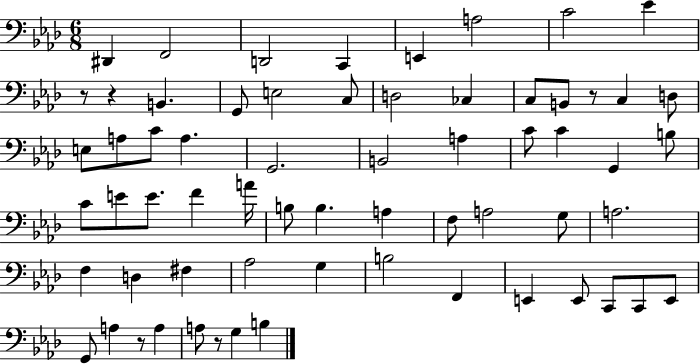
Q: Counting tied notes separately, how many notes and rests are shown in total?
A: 64